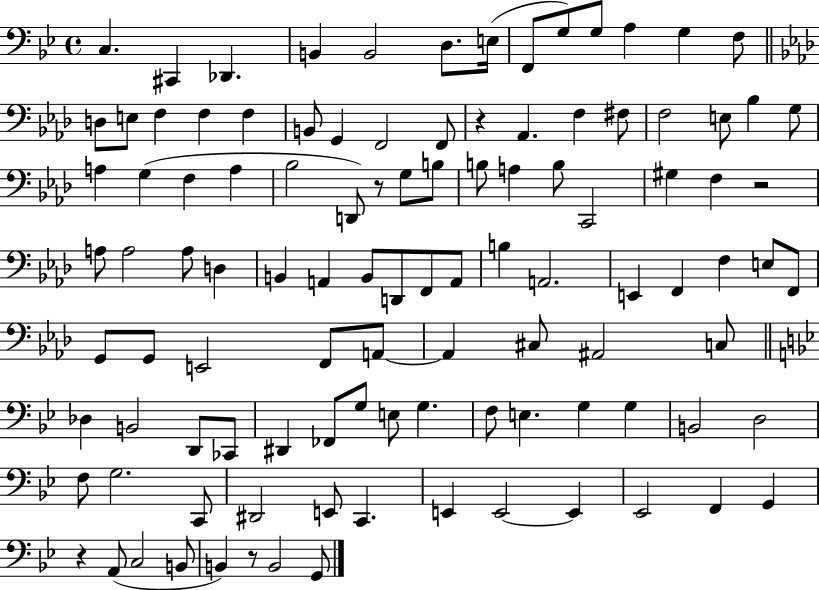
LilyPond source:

{
  \clef bass
  \time 4/4
  \defaultTimeSignature
  \key bes \major
  c4. cis,4 des,4. | b,4 b,2 d8. e16( | f,8 g8) g8 a4 g4 f8 | \bar "||" \break \key f \minor d8 e8 f4 f4 f4 | b,8 g,4 f,2 f,8 | r4 aes,4. f4 fis8 | f2 e8 bes4 g8 | \break a4 g4( f4 a4 | bes2 d,8) r8 g8 b8 | b8 a4 b8 c,2 | gis4 f4 r2 | \break a8 a2 a8 d4 | b,4 a,4 b,8 d,8 f,8 a,8 | b4 a,2. | e,4 f,4 f4 e8 f,8 | \break g,8 g,8 e,2 f,8 a,8~ | a,4 cis8 ais,2 c8 | \bar "||" \break \key g \minor des4 b,2 d,8 ces,8 | dis,4 fes,8 g8 e8 g4. | f8 e4. g4 g4 | b,2 d2 | \break f8 g2. c,8 | dis,2 e,8 c,4. | e,4 e,2~ e,4 | ees,2 f,4 g,4 | \break r4 a,8( c2 b,8 | b,4) r8 b,2 g,8 | \bar "|."
}